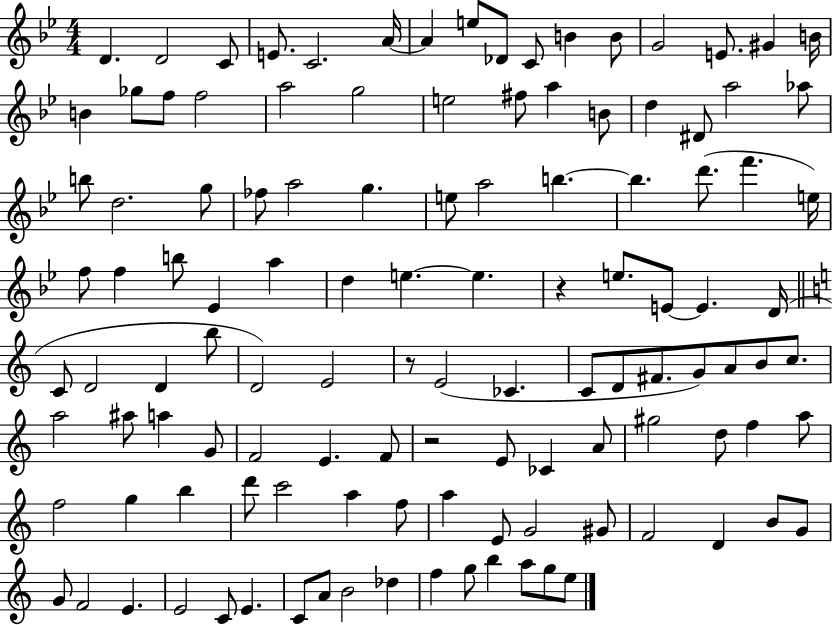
X:1
T:
M:4/4
L:1/8
K:Bb
D3 D4 C | =E3/2 C6 A/2- | A2 =e _D C =B2 =B | G4 =E3/2 ^G2 =B/2 |
=B2 _g f f4 | a4 g4 | =e4 ^f a2 =B | d2 ^D a4 _a |
=b d6 g | _f a4 g3 | =e a4 =b3- | =b3 (d'3/2 f'3 =e/2) |
f f2 =b E2 a2 | d2 =e3- =e3 | z2 =e3/2 =E- =E3 (D/2 ||
K:C
C D4 D2 b | D4) E4 | z (E4 _C3 | C D ^F3/2 G) A B c3/2 |
a4 ^a =a2 G | F4 E3 F | z4 E _C2 A | ^g4 d f2 a |
f4 g2 b2 | d' c'4 a2 f | a2 E G4 ^G | F4 D2 B G |
G F4 E3 | E4 C E3 | C A B4 _d2 | f2 g b2 a g e |]